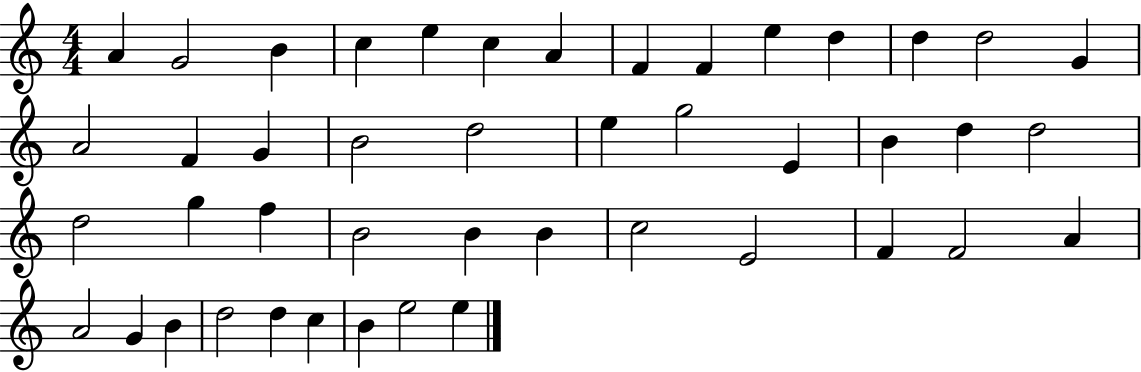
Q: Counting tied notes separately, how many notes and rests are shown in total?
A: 45